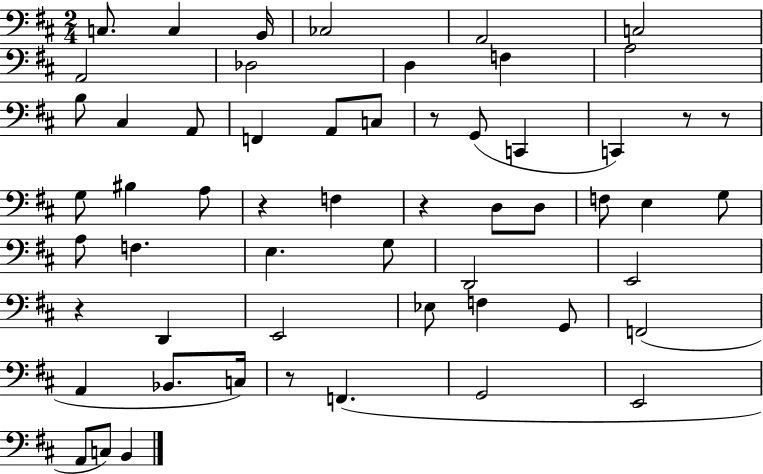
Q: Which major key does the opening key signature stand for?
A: D major